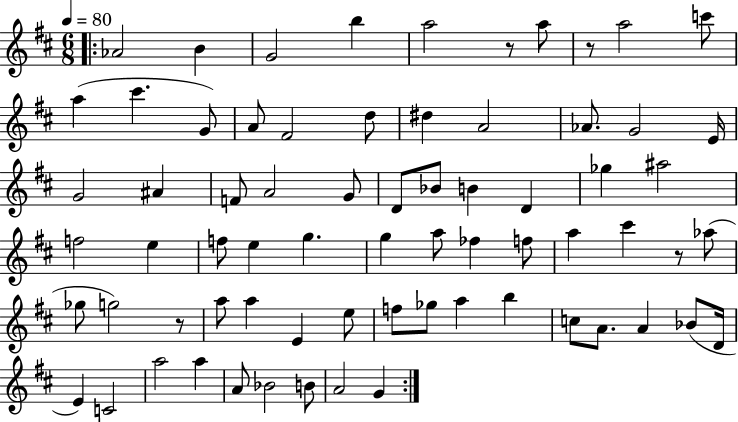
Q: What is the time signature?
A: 6/8